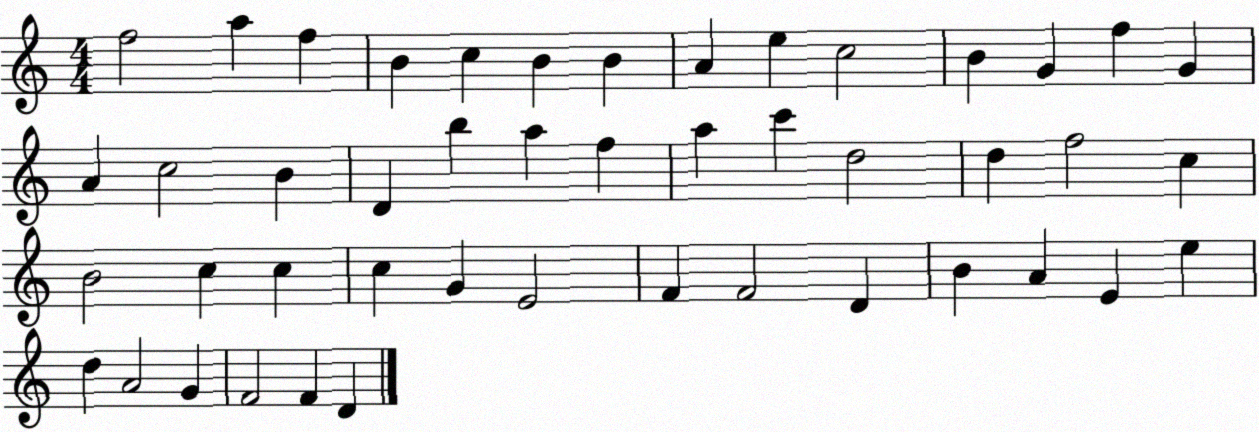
X:1
T:
M:4/4
L:1/8
K:C
f4 a2 f2 | B2 c2 B2 B2 | A2 e2 c4 | B2 G2 f2 G2 |
A2 c4 B2 | D2 b2 a2 f2 | a2 c'2 d4 | d2 f4 c2 |
B4 c2 c2 | c2 G2 E4 | F2 F4 D2 | B2 A2 E2 e2 |
d2 A4 G2 | F4 F2 D2 |]